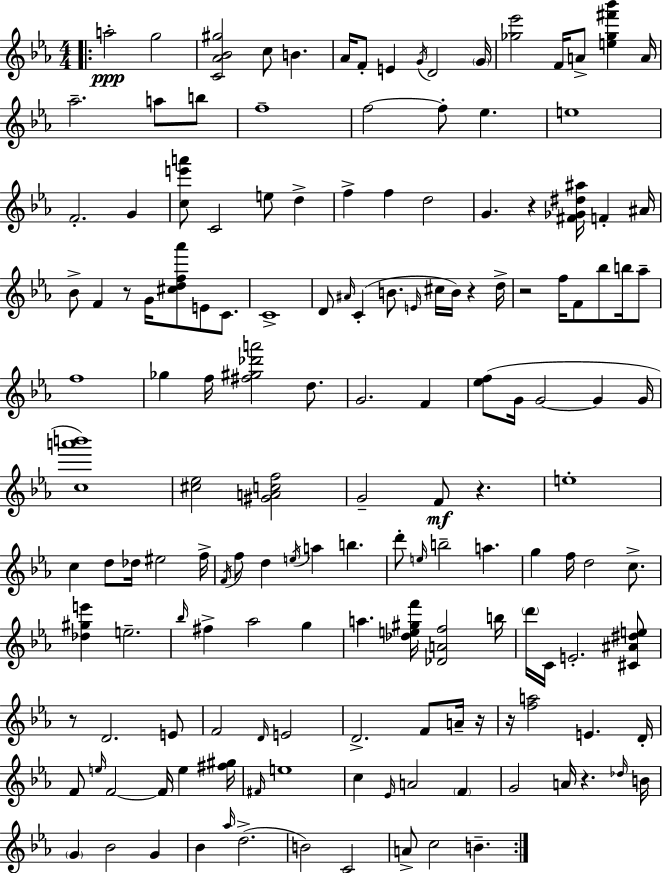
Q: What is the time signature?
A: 4/4